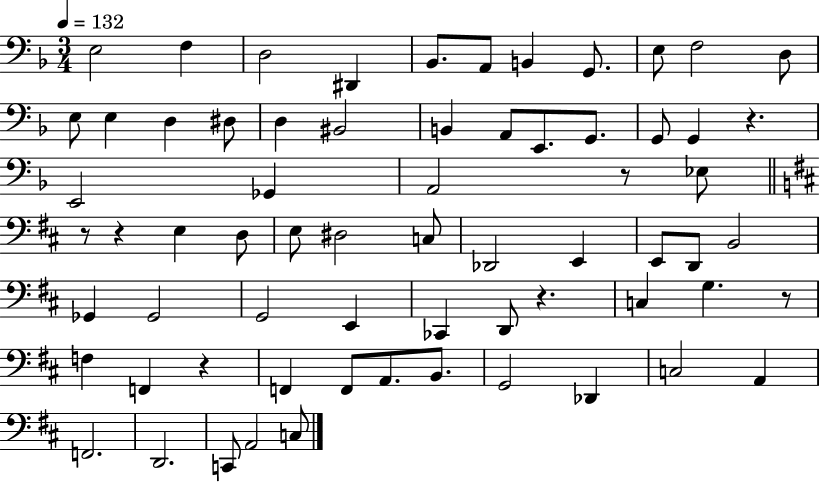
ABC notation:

X:1
T:
M:3/4
L:1/8
Q:1/4=132
K:F clef=bass
E,4 F,2 | D,4 ^D,,2 | B,,3/2 A,, =B,,2 G,,3/2 | E, F,4 D, |
E, E,2 D,2 ^D, | D,2 ^B,,4 | =B,,2 A,, E,,3/2 G,,3/2 | G,, G,,2 z3 |
E,,4 _G,,2 | A,,4 z _E, ||
K:Bm clef=bass
z z2 E,2 D, | E, ^D,4 =C, | _D,,4 E,,2 | E,, D,, B,,4 |
_G,,2 _G,,4 | G,,4 E,,2 | _C,,2 D,, z3 | =C,2 G,3 z |
=F,2 =F,,2 z2 | =F,,2 =F,, A,,3/2 B,,3/2 | G,,4 _D,,2 | =C,4 A,,2 |
=F,,6 | D,,6 | =C,, A,,4 =C, |]